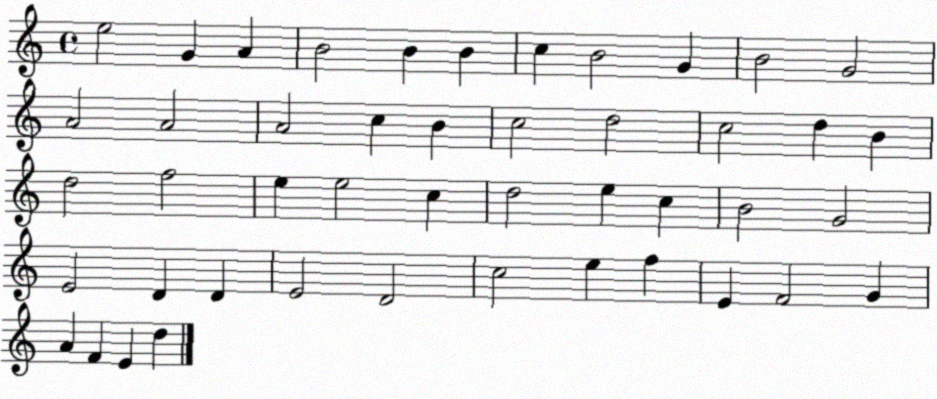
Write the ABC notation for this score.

X:1
T:
M:C
L:1/8
K:C
e4 G2 A2 | B4 B2 B2 | c2 B4 G2 | B4 G4 |
A4 A4 | A4 c2 B2 | c4 d4 | c4 d2 B2 |
d4 f4 | e2 e4 c2 | d4 e2 c2 | B4 G4 |
E4 D2 D2 | E4 D4 | c4 e2 f2 | E2 F4 G2 |
A2 F2 E2 d2 |]